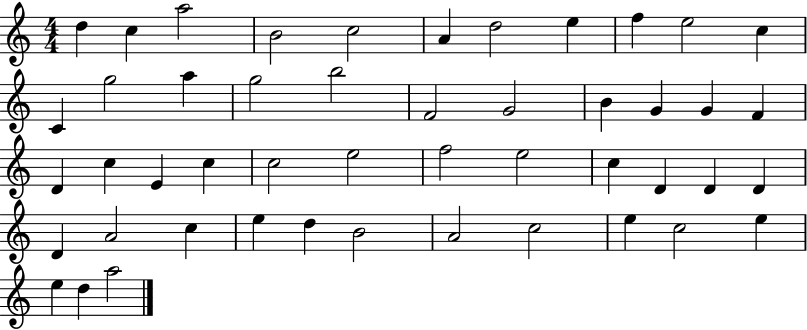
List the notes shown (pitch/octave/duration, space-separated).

D5/q C5/q A5/h B4/h C5/h A4/q D5/h E5/q F5/q E5/h C5/q C4/q G5/h A5/q G5/h B5/h F4/h G4/h B4/q G4/q G4/q F4/q D4/q C5/q E4/q C5/q C5/h E5/h F5/h E5/h C5/q D4/q D4/q D4/q D4/q A4/h C5/q E5/q D5/q B4/h A4/h C5/h E5/q C5/h E5/q E5/q D5/q A5/h